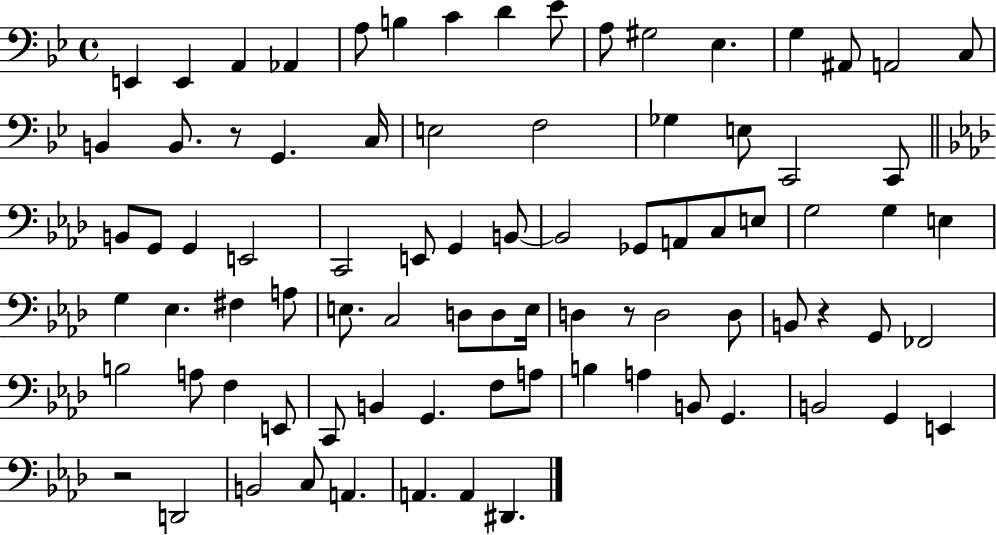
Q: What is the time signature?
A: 4/4